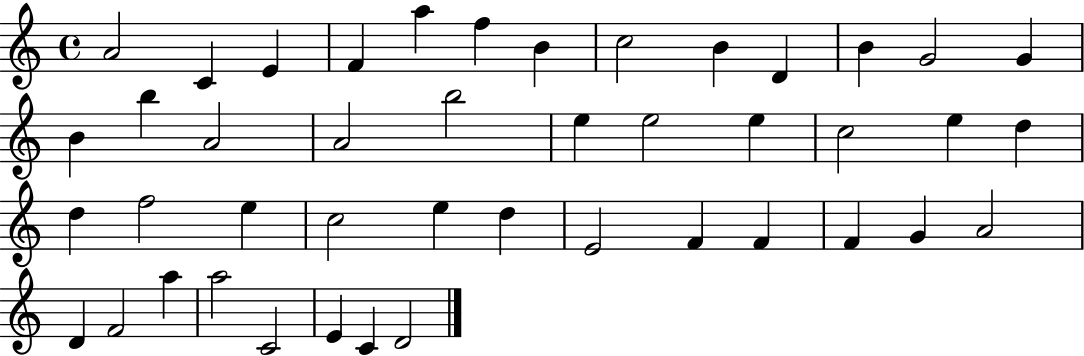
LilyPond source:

{
  \clef treble
  \time 4/4
  \defaultTimeSignature
  \key c \major
  a'2 c'4 e'4 | f'4 a''4 f''4 b'4 | c''2 b'4 d'4 | b'4 g'2 g'4 | \break b'4 b''4 a'2 | a'2 b''2 | e''4 e''2 e''4 | c''2 e''4 d''4 | \break d''4 f''2 e''4 | c''2 e''4 d''4 | e'2 f'4 f'4 | f'4 g'4 a'2 | \break d'4 f'2 a''4 | a''2 c'2 | e'4 c'4 d'2 | \bar "|."
}